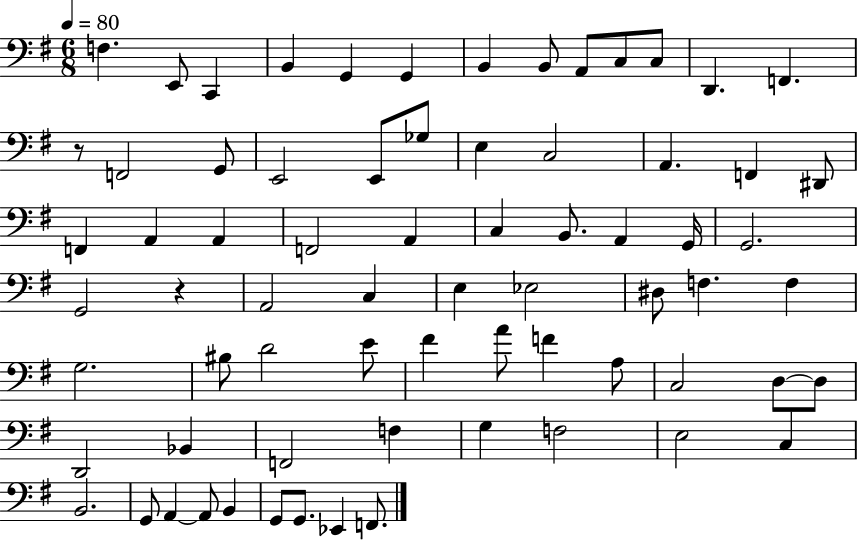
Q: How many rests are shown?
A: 2